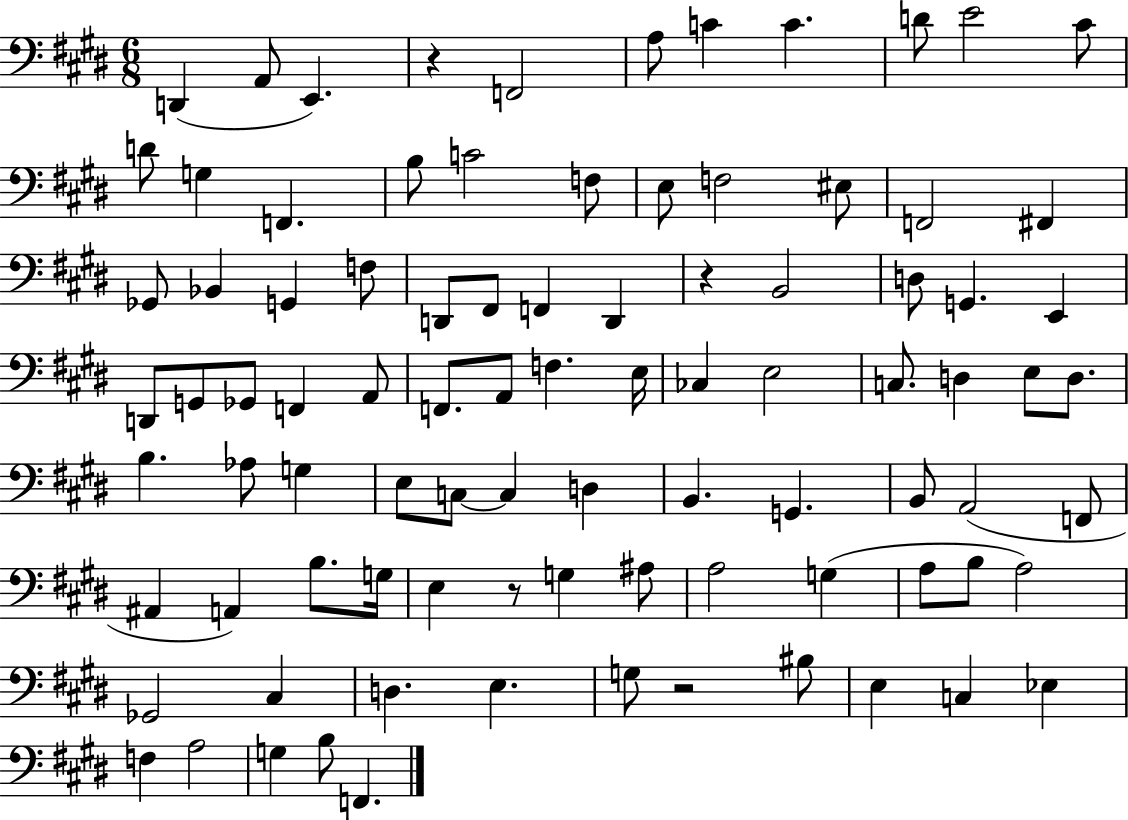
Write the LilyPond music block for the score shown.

{
  \clef bass
  \numericTimeSignature
  \time 6/8
  \key e \major
  d,4( a,8 e,4.) | r4 f,2 | a8 c'4 c'4. | d'8 e'2 cis'8 | \break d'8 g4 f,4. | b8 c'2 f8 | e8 f2 eis8 | f,2 fis,4 | \break ges,8 bes,4 g,4 f8 | d,8 fis,8 f,4 d,4 | r4 b,2 | d8 g,4. e,4 | \break d,8 g,8 ges,8 f,4 a,8 | f,8. a,8 f4. e16 | ces4 e2 | c8. d4 e8 d8. | \break b4. aes8 g4 | e8 c8~ c4 d4 | b,4. g,4. | b,8 a,2( f,8 | \break ais,4 a,4) b8. g16 | e4 r8 g4 ais8 | a2 g4( | a8 b8 a2) | \break ges,2 cis4 | d4. e4. | g8 r2 bis8 | e4 c4 ees4 | \break f4 a2 | g4 b8 f,4. | \bar "|."
}